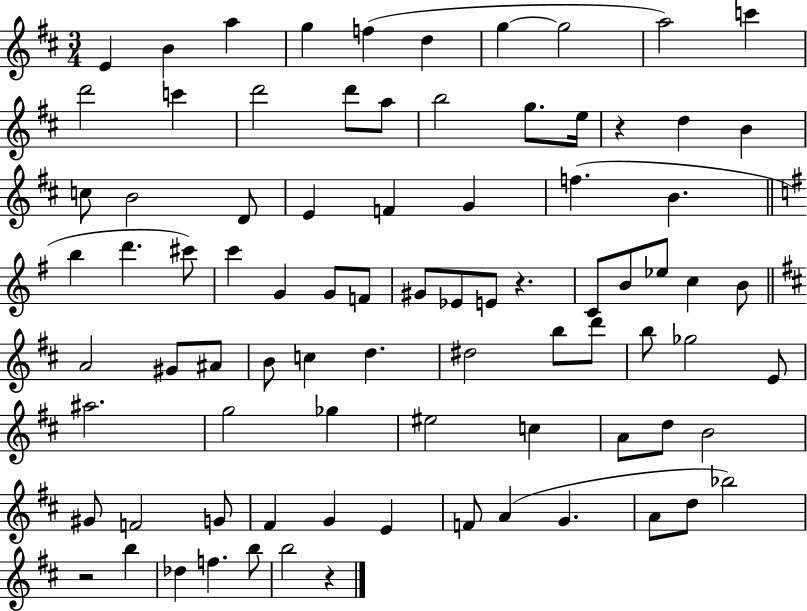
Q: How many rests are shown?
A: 4